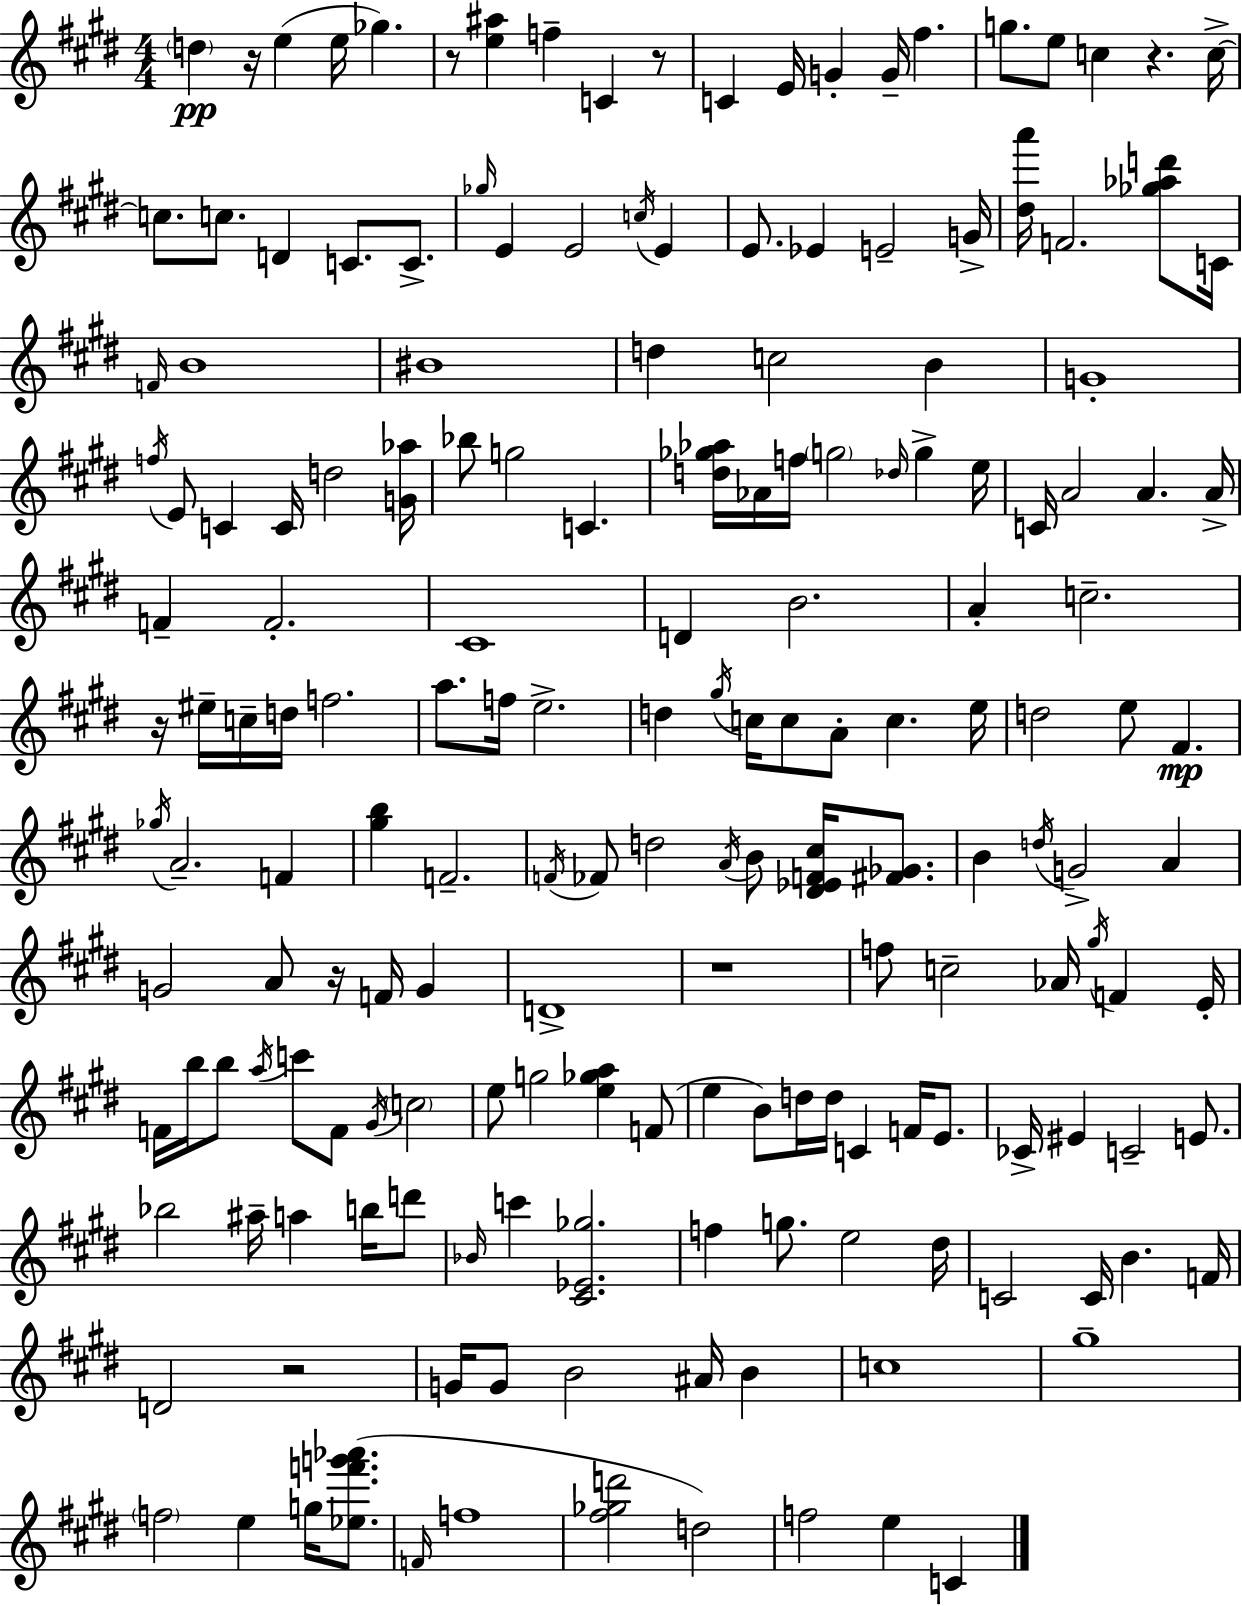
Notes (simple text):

D5/q R/s E5/q E5/s Gb5/q. R/e [E5,A#5]/q F5/q C4/q R/e C4/q E4/s G4/q G4/s F#5/q. G5/e. E5/e C5/q R/q. C5/s C5/e. C5/e. D4/q C4/e. C4/e. {Gb5/s} E4/q E4/h {C5/s} E4/q E4/e. Eb4/q E4/h G4/s [D#5,A6]/s F4/h. [Gb5,Ab5,D6]/e C4/s {F4/s} B4/w B#4/w D5/q C5/h B4/q G4/w {F5/s} E4/e C4/q C4/s D5/h [G4,Ab5]/s Bb5/e G5/h C4/q. [D5,Gb5,Ab5]/s Ab4/s F5/s G5/h {Db5/s} G5/q E5/s C4/s A4/h A4/q. A4/s F4/q F4/h. C#4/w D4/q B4/h. A4/q C5/h. R/s E#5/s C5/s D5/s F5/h. A5/e. F5/s E5/h. D5/q {G#5/s} C5/s C5/e A4/e C5/q. E5/s D5/h E5/e F#4/q. {Gb5/s} A4/h. F4/q [G#5,B5]/q F4/h. {F4/s} Fb4/e D5/h {A4/s} B4/e [D#4,Eb4,F4,C#5]/s [F#4,Gb4]/e. B4/q {D5/s} G4/h A4/q G4/h A4/e R/s F4/s G4/q D4/w R/w F5/e C5/h Ab4/s {G#5/s} F4/q E4/s F4/s B5/s B5/e {A5/s} C6/e F4/e {G#4/s} C5/h E5/e G5/h [E5,Gb5,A5]/q F4/e E5/q B4/e D5/s D5/s C4/q F4/s E4/e. Cb4/s E#4/q C4/h E4/e. Bb5/h A#5/s A5/q B5/s D6/e {Bb4/s} C6/q [C#4,Eb4,Gb5]/h. F5/q G5/e. E5/h D#5/s C4/h C4/s B4/q. F4/s D4/h R/h G4/s G4/e B4/h A#4/s B4/q C5/w G#5/w F5/h E5/q G5/s [Eb5,F6,G6,Ab6]/e. {F4/s} F5/w [F#5,Gb5,D6]/h D5/h F5/h E5/q C4/q